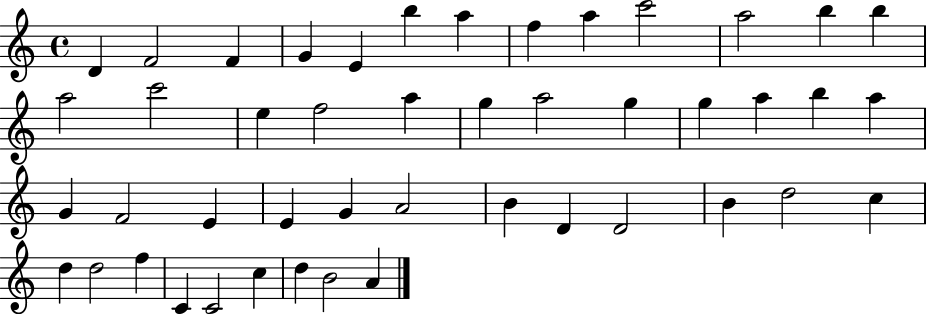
{
  \clef treble
  \time 4/4
  \defaultTimeSignature
  \key c \major
  d'4 f'2 f'4 | g'4 e'4 b''4 a''4 | f''4 a''4 c'''2 | a''2 b''4 b''4 | \break a''2 c'''2 | e''4 f''2 a''4 | g''4 a''2 g''4 | g''4 a''4 b''4 a''4 | \break g'4 f'2 e'4 | e'4 g'4 a'2 | b'4 d'4 d'2 | b'4 d''2 c''4 | \break d''4 d''2 f''4 | c'4 c'2 c''4 | d''4 b'2 a'4 | \bar "|."
}